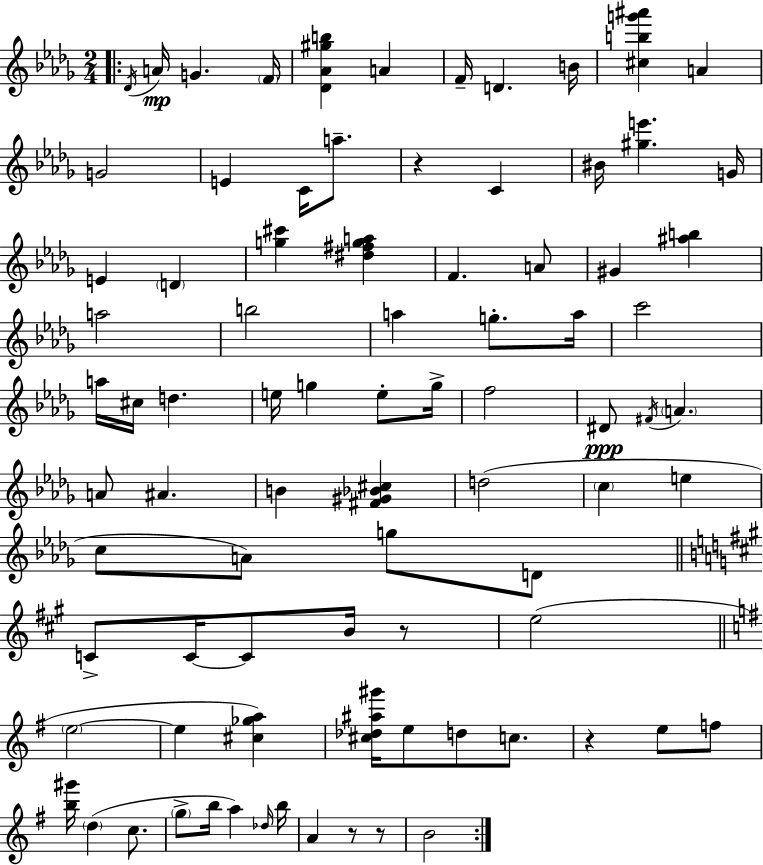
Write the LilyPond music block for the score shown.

{
  \clef treble
  \numericTimeSignature
  \time 2/4
  \key bes \minor
  \repeat volta 2 { \bar ".|:" \acciaccatura { des'16 }\mp a'16 g'4. \parenthesize f'16 | <des' aes' gis'' b''>4 a'4 | f'16-- d'4. b'16 | <cis'' b'' g''' ais'''>4 a'4 | \break g'2 | e'4 c'16 a''8.-- | r4 c'4 | bis'16 <gis'' e'''>4. g'16 | \break e'4 \parenthesize d'4 | <g'' cis'''>4 <dis'' fis'' g'' a''>4 | f'4. a'8 | gis'4 <ais'' b''>4 | \break a''2 | b''2 | a''4 g''8.-. a''16 | c'''2 | \break a''16 cis''16 d''4. | e''16 g''4 e''8-. g''16-> | f''2 | dis'8\ppp \acciaccatura { fis'16 } \parenthesize a'4. | \break a'8 ais'4. | b'4 <fis' gis' bes' cis''>4 | d''2( | \parenthesize c''4 e''4 | \break c''8 a'8) g''8 d'8 | \bar "||" \break \key a \major c'8-> c'16~ c'8 b'16 r8 | e''2( | \bar "||" \break \key e \minor \parenthesize e''2~ | e''4 <cis'' ges'' a''>4) | <cis'' des'' ais'' gis'''>16 e''8 d''8 c''8. | r4 e''8 f''8 | \break <b'' gis'''>16 \parenthesize d''4( c''8. | \parenthesize g''8-> b''16 a''4) \grace { des''16 } b''16 | a'4 r8 r8 | b'2 | \break }
}